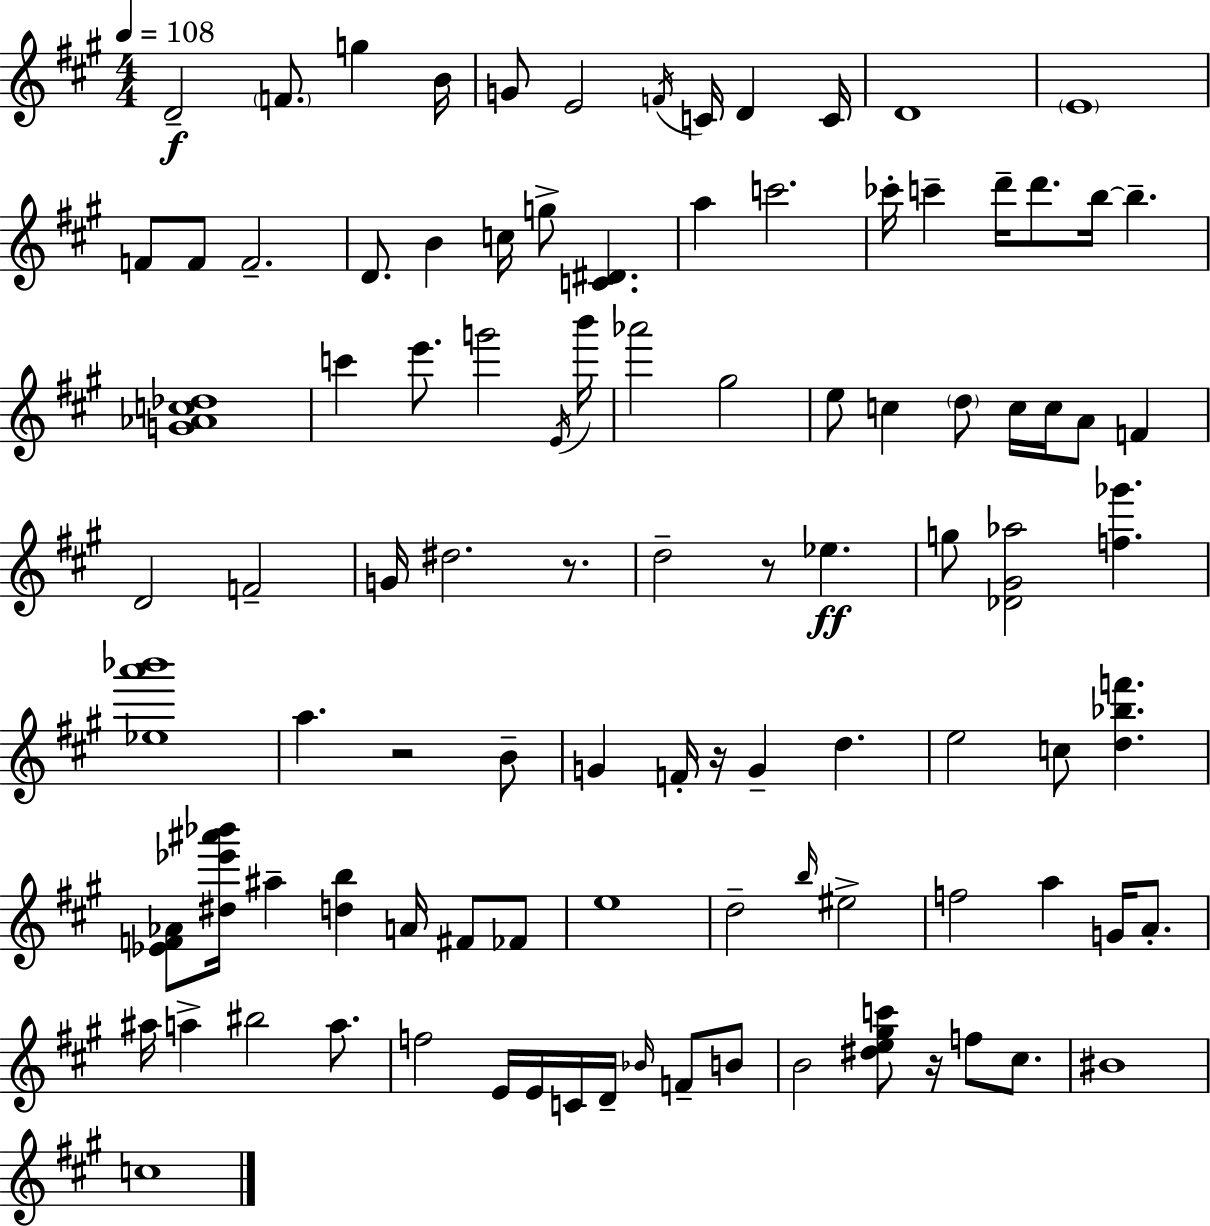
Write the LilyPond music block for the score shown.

{
  \clef treble
  \numericTimeSignature
  \time 4/4
  \key a \major
  \tempo 4 = 108
  d'2--\f \parenthesize f'8. g''4 b'16 | g'8 e'2 \acciaccatura { f'16 } c'16 d'4 c'16 | d'1 | \parenthesize e'1 | \break f'8 f'8 f'2.-- | d'8. b'4 c''16 g''8-> <c' dis'>4. | a''4 c'''2. | ces'''16-. c'''4-- d'''16-- d'''8. b''16~ b''4.-- | \break <g' aes' c'' des''>1 | c'''4 e'''8. g'''2 \acciaccatura { e'16 } b'''16 | aes'''2 gis''2 | e''8 c''4 \parenthesize d''8 c''16 c''16 a'8 f'4 | \break d'2 f'2-- | g'16 dis''2. r8. | d''2-- r8 ees''4.\ff | g''8 <des' gis' aes''>2 <f'' ges'''>4. | \break <ees'' a''' bes'''>1 | a''4. r2 b'8-- | g'4 f'16-. r16 g'4-- d''4. | e''2 c''8 <d'' bes'' f'''>4. | \break <ees' f' aes'>8 <dis'' ees''' ais''' bes'''>16 ais''4-- <d'' b''>4 a'16 fis'8 fes'8 | e''1 | d''2-- \grace { b''16 } eis''2-> | f''2 a''4 g'16 a'8.-. | \break ais''16 a''4-> bis''2 a''8. | f''2 e'16 e'16 c'16 d'16-- \grace { bes'16 } f'8-- b'8 | b'2 <dis'' e'' gis'' c'''>8 r16 f''8 cis''8. | bis'1 | \break c''1 | \bar "|."
}